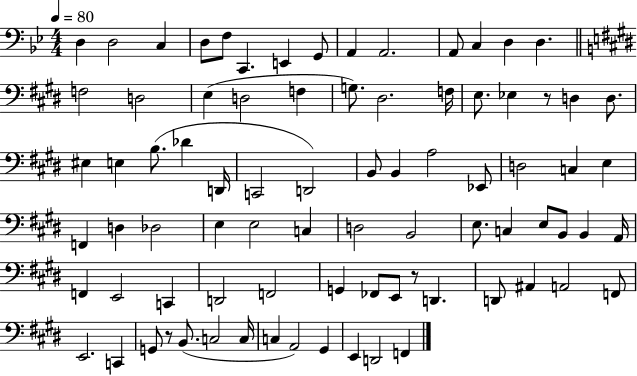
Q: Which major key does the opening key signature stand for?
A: Bb major